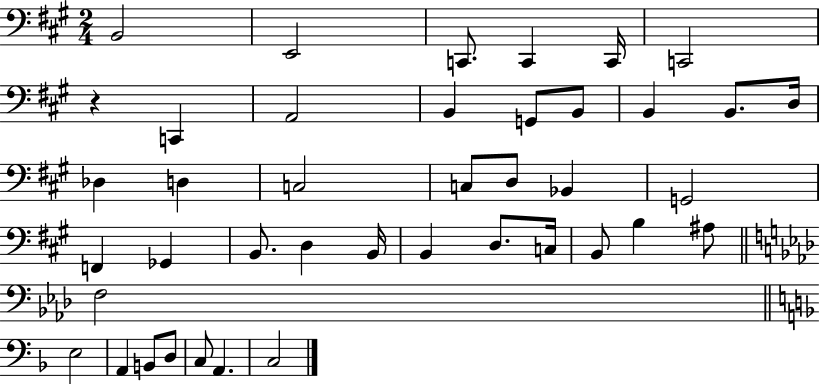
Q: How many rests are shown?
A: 1